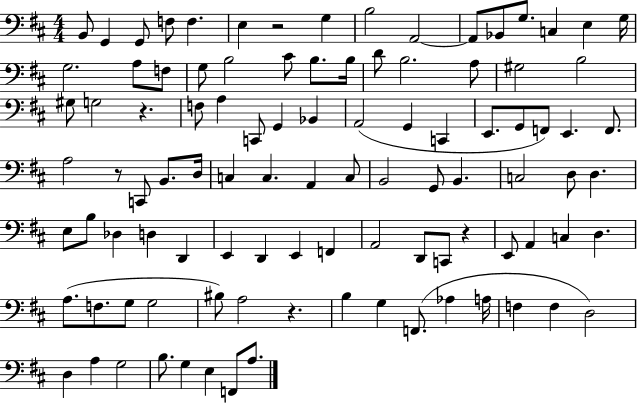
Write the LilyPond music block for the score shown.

{
  \clef bass
  \numericTimeSignature
  \time 4/4
  \key d \major
  b,8 g,4 g,8 f8 f4. | e4 r2 g4 | b2 a,2~ | a,8 bes,8 g8. c4 e4 g16 | \break g2. a8 f8 | g8 b2 cis'8 b8. b16 | d'8 b2. a8 | gis2 b2 | \break gis8 g2 r4. | f8 a4 c,8 g,4 bes,4 | a,2( g,4 c,4 | e,8. g,8 f,8) e,4. f,8. | \break a2 r8 c,8 b,8. d16 | c4 c4. a,4 c8 | b,2 g,8 b,4. | c2 d8 d4. | \break e8 b8 des4 d4 d,4 | e,4 d,4 e,4 f,4 | a,2 d,8 c,8 r4 | e,8 a,4 c4 d4. | \break a8.( f8. g8 g2 | bis8) a2 r4. | b4 g4 f,8.( aes4 a16 | f4 f4 d2) | \break d4 a4 g2 | b8. g4 e4 f,8 a8. | \bar "|."
}